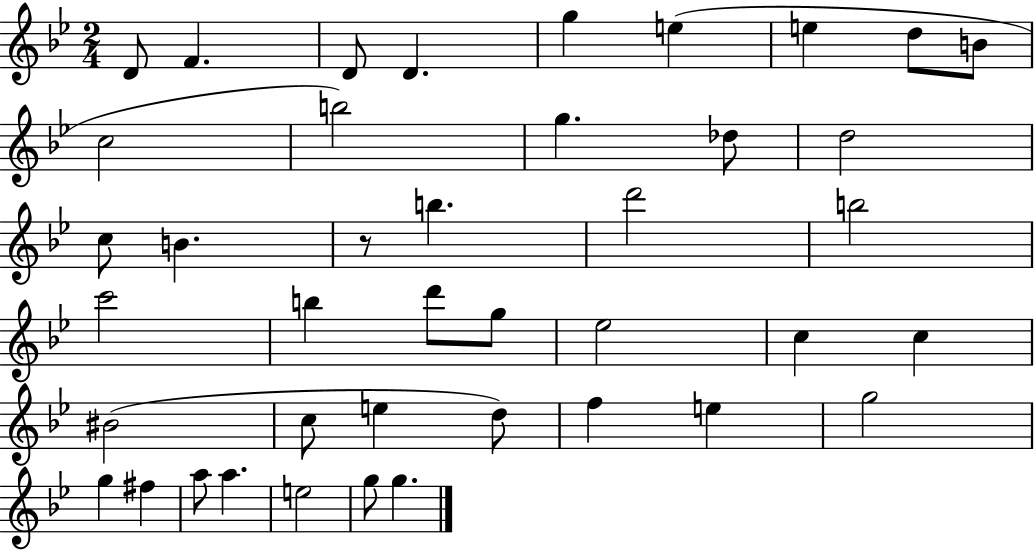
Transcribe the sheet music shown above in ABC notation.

X:1
T:
M:2/4
L:1/8
K:Bb
D F3 | D D3 | g2 (=e2 | =e2 d =B |
c4 | =b4) | g3 _d | d4 |
c =B3 | z =b3 | d'4 | =b4 |
c'4 | =b2 d' g | e4 | c2 c2 |
(^B4 | c =e2 d) | f2 =e2 | g4 |
g2 ^f2 | a a3 | =e4 | g g3 |]